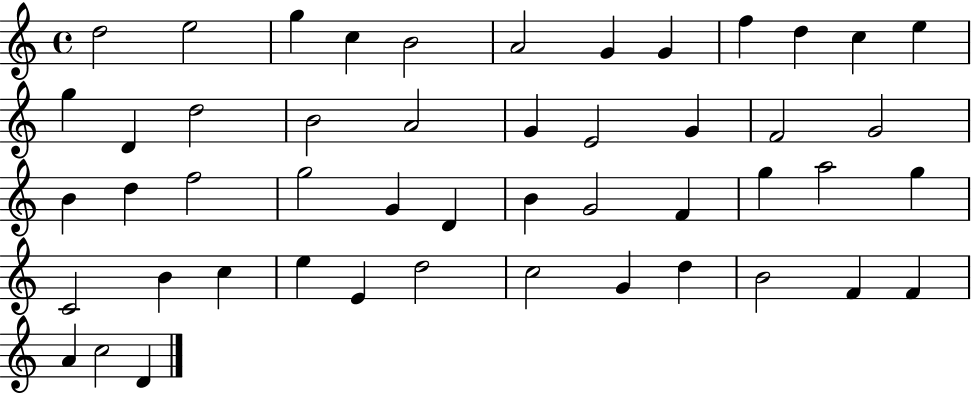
{
  \clef treble
  \time 4/4
  \defaultTimeSignature
  \key c \major
  d''2 e''2 | g''4 c''4 b'2 | a'2 g'4 g'4 | f''4 d''4 c''4 e''4 | \break g''4 d'4 d''2 | b'2 a'2 | g'4 e'2 g'4 | f'2 g'2 | \break b'4 d''4 f''2 | g''2 g'4 d'4 | b'4 g'2 f'4 | g''4 a''2 g''4 | \break c'2 b'4 c''4 | e''4 e'4 d''2 | c''2 g'4 d''4 | b'2 f'4 f'4 | \break a'4 c''2 d'4 | \bar "|."
}